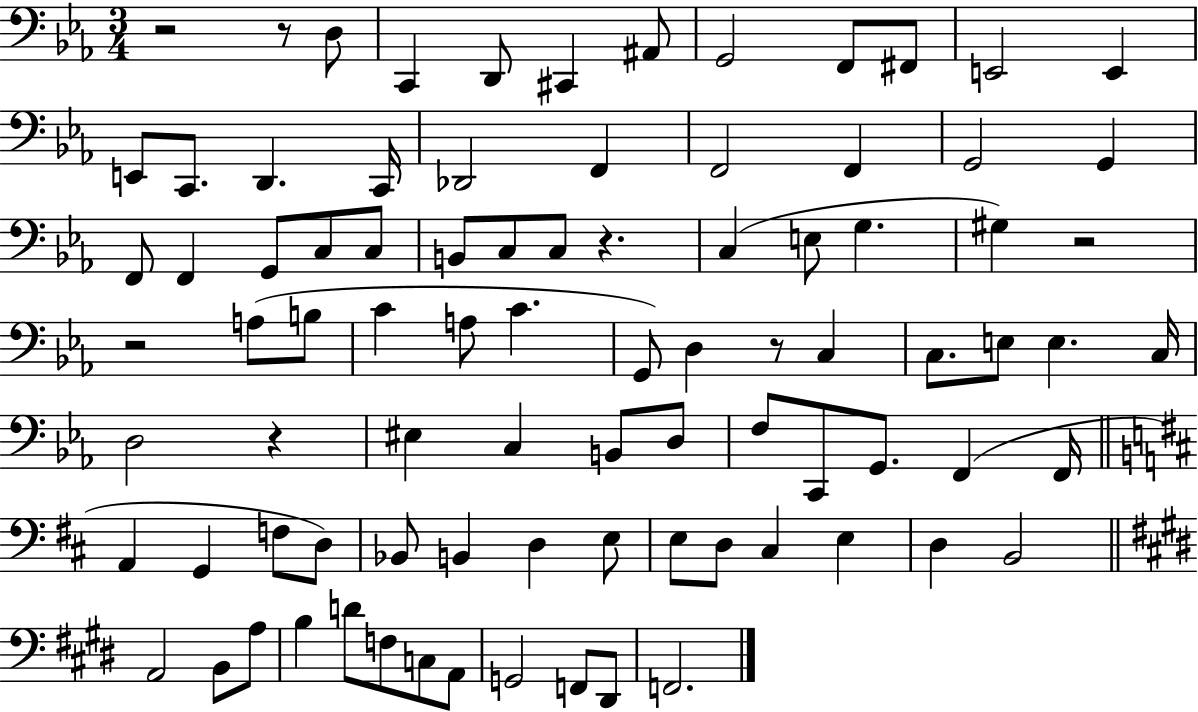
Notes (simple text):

R/h R/e D3/e C2/q D2/e C#2/q A#2/e G2/h F2/e F#2/e E2/h E2/q E2/e C2/e. D2/q. C2/s Db2/h F2/q F2/h F2/q G2/h G2/q F2/e F2/q G2/e C3/e C3/e B2/e C3/e C3/e R/q. C3/q E3/e G3/q. G#3/q R/h R/h A3/e B3/e C4/q A3/e C4/q. G2/e D3/q R/e C3/q C3/e. E3/e E3/q. C3/s D3/h R/q E#3/q C3/q B2/e D3/e F3/e C2/e G2/e. F2/q F2/s A2/q G2/q F3/e D3/e Bb2/e B2/q D3/q E3/e E3/e D3/e C#3/q E3/q D3/q B2/h A2/h B2/e A3/e B3/q D4/e F3/e C3/e A2/e G2/h F2/e D#2/e F2/h.